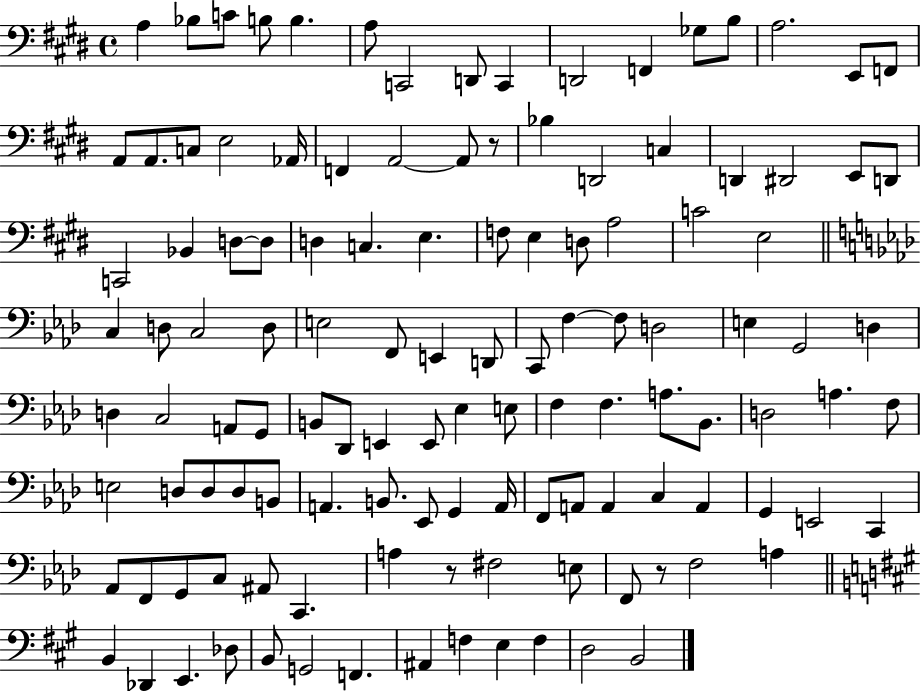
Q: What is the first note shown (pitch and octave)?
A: A3